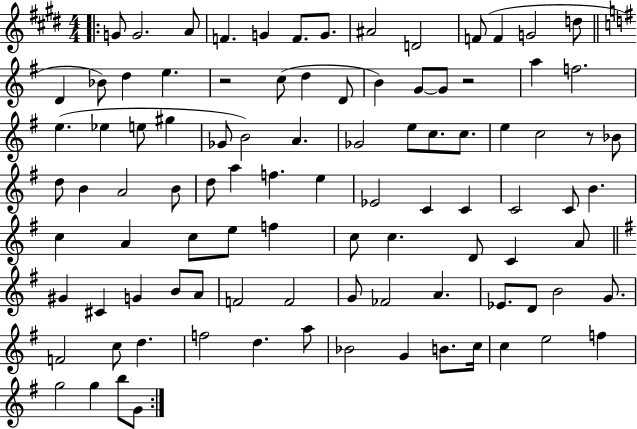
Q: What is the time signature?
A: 4/4